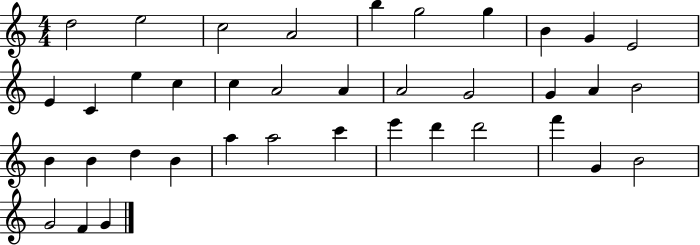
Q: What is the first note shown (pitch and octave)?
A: D5